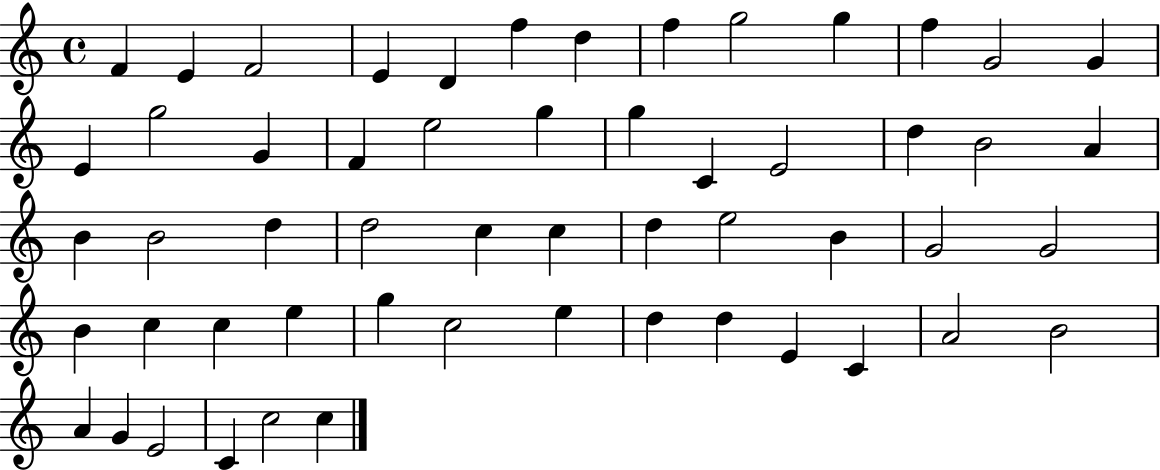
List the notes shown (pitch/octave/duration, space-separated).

F4/q E4/q F4/h E4/q D4/q F5/q D5/q F5/q G5/h G5/q F5/q G4/h G4/q E4/q G5/h G4/q F4/q E5/h G5/q G5/q C4/q E4/h D5/q B4/h A4/q B4/q B4/h D5/q D5/h C5/q C5/q D5/q E5/h B4/q G4/h G4/h B4/q C5/q C5/q E5/q G5/q C5/h E5/q D5/q D5/q E4/q C4/q A4/h B4/h A4/q G4/q E4/h C4/q C5/h C5/q